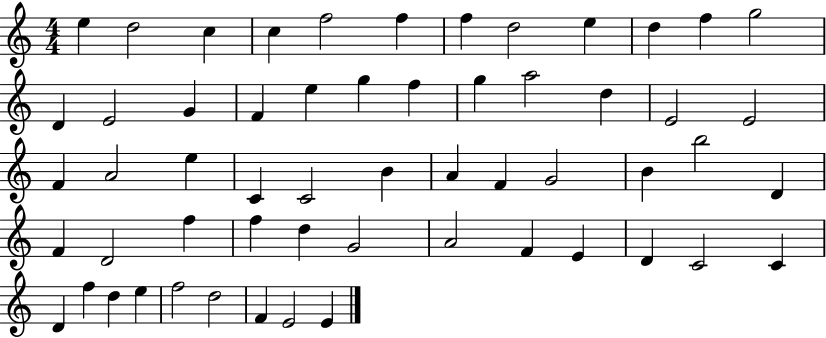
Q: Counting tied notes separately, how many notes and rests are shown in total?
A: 57